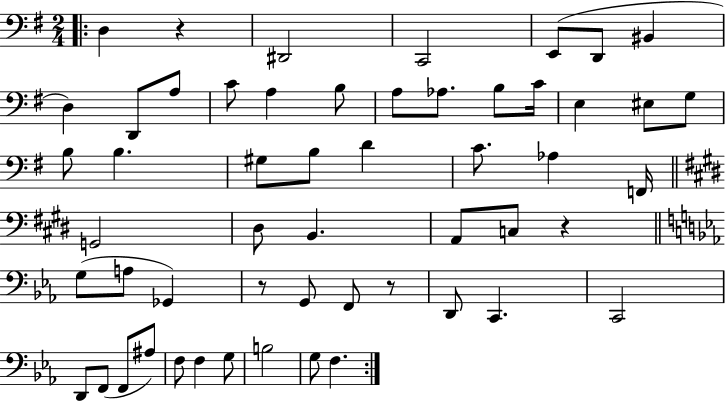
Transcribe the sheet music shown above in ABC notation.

X:1
T:
M:2/4
L:1/8
K:G clef=bass
|: D,2 z2 | ^D,,4 | C,,4 | (E,, D,, ^B,,2 |
D,2) D,, A, | C A,2 B, | A, _A,3/2 B, C/2 | E,2 ^E, G, |
B, B,3 | ^G, B, D2 | C3/2 _A,2 =F,,/2 ||
K:E clef=bass
=G,,4 | D, B,,3 | A,, =C, z2 ||
K:Eb clef=bass
(G, =A, _G,,2) | z G,, F,, z | D,, C,,3 | C,,4 |
D,, (F,, F,, ^A,) | F, F,2 G, | =B,4 | G, F,3 :|